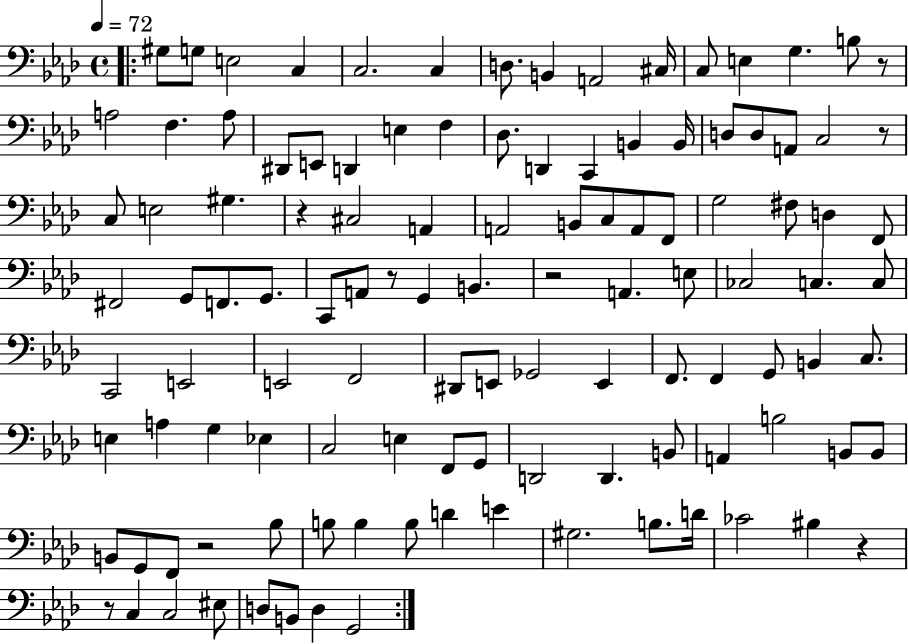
X:1
T:
M:C
L:1/8
Q:1/4=72
K:Ab clef=bass
|: ^G, =G, =E,4 C,2 | C,6 C,2 | =D,3/2 =B,,2 =A,,4 ^C,/2 | C, =E,2 G,3 =B, z |
=A,4 F,3 =A, | ^D,, =E,, =D,,2 =E,2 F,2 | D,3/2 =D,,2 C,,2 =B,,2 =B,,/2 | =D, =D, =A,, C,4 z |
C, =E,4 ^G,3 | z2 ^C,4 =A,,2 | =A,,4 =B,, C, =A,, F,, | G,4 ^F, =D,2 =F,, |
^F,,4 G,, =F,,3/2 G,,3/2 | C,, =A,, z G,,2 =B,,3 | z4 =A,,3 =E, | _C,4 =C,3 =C, |
C,,4 =E,,4 | =E,,4 F,,4 | ^D,, =E,, _G,,4 =E,,2 | F,,3/2 F,,2 G,, =B,,2 C,3/2 |
=E,2 =A,2 G,2 _E,2 | C,4 =E,2 F,, G,, | =D,,4 =D,,3 =B,, | =A,,2 =B,4 =B,, =B,, |
=B,, G,, F,, z4 _B, | =B, =B,2 =B, =D2 =E2 | ^G,6 =B,3/2 =D/2 | _C4 ^B,2 z2 |
z C,2 C,4 ^E, | =D, =B,, =D,2 G,,4 :|